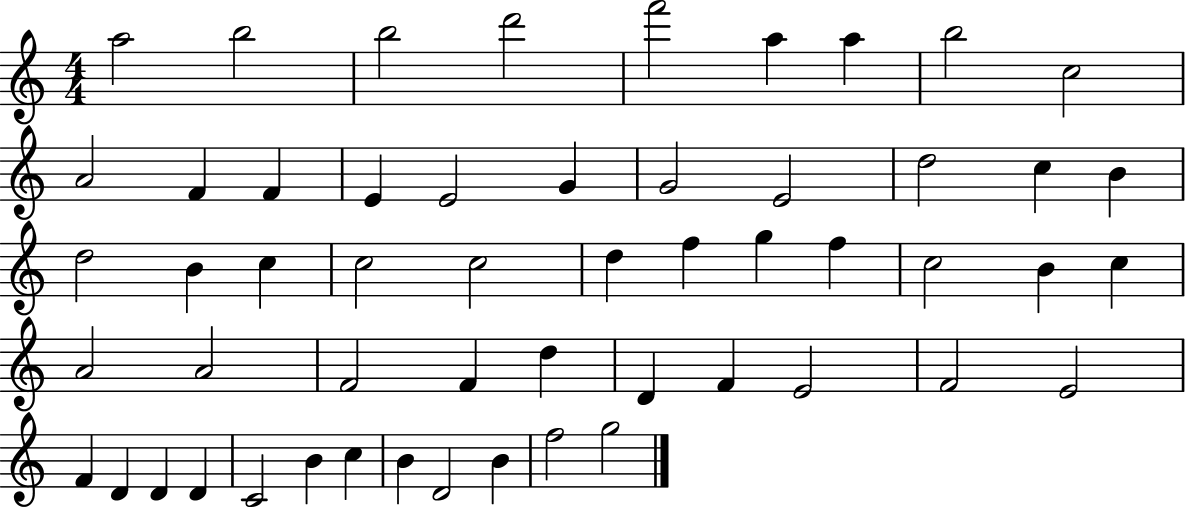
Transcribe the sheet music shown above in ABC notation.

X:1
T:
M:4/4
L:1/8
K:C
a4 b4 | b4 d'4 | f'4 a2 a2 | b4 c4 |
A4 F2 F2 | E2 E4 G2 | G4 E4 | d4 c2 B2 |
d4 B2 c2 | c4 c4 | d2 f2 g2 f2 | c4 B2 c2 |
A4 A4 | F4 F2 d2 | D2 F2 E4 | F4 E4 |
F2 D2 D2 D2 | C4 B2 c2 | B2 D4 B2 | f4 g4 |]